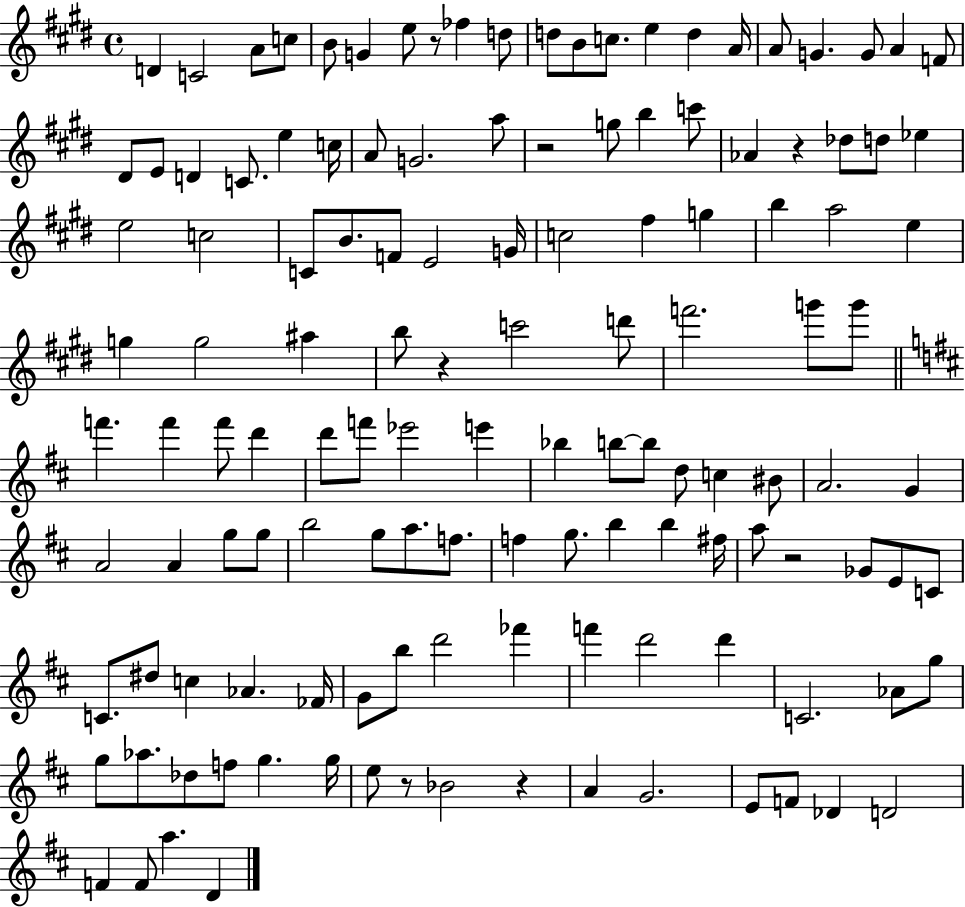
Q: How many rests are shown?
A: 7